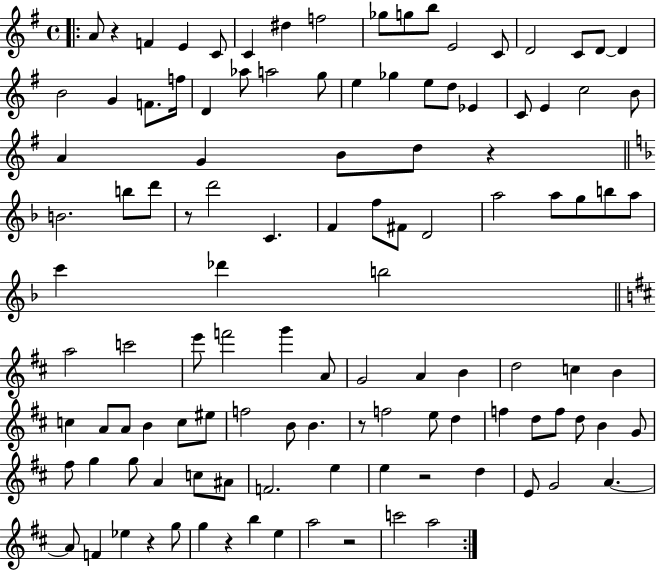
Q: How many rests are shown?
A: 8